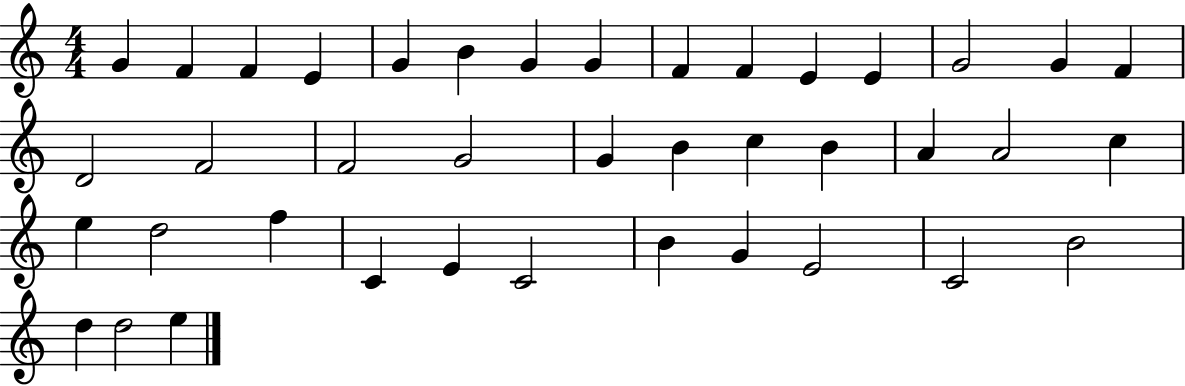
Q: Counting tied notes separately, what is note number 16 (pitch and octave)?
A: D4